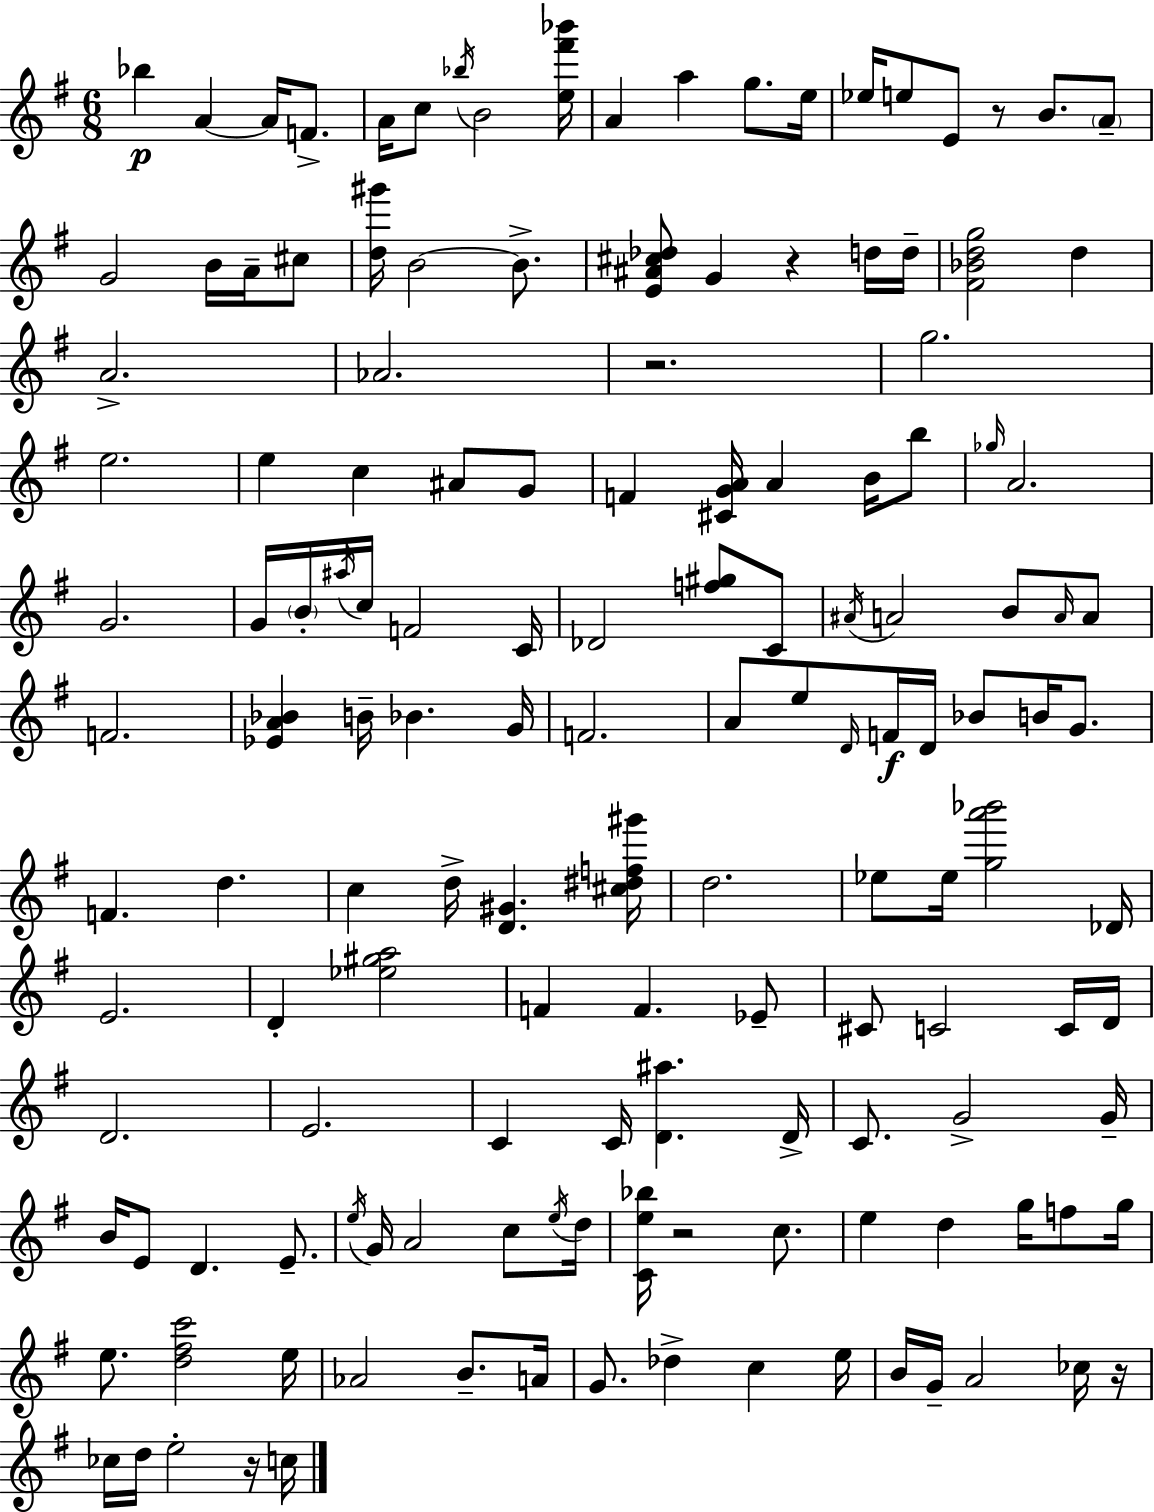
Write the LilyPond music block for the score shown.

{
  \clef treble
  \numericTimeSignature
  \time 6/8
  \key e \minor
  bes''4\p a'4~ a'16 f'8.-> | a'16 c''8 \acciaccatura { bes''16 } b'2 <e'' fis''' bes'''>16 | a'4 a''4 g''8. e''16 | ees''16 e''8 e'8 r8 b'8. \parenthesize a'8-- | \break g'2 b'16 a'16-- cis''8 | <d'' gis'''>16 b'2~ b'8.-> | <e' ais' cis'' des''>8 g'4 r4 d''16 d''16-- | <fis' bes' d'' g''>2 d''4 | \break a'2.-> | aes'2. | r2. | g''2. | \break e''2. | e''4 c''4 ais'8 g'8 | f'4 <cis' g' a'>16 a'4 b'16 b''8 | \grace { ges''16 } a'2. | \break g'2. | g'16 \parenthesize b'16-. \acciaccatura { ais''16 } c''16 f'2 c'16 | des'2 <f'' gis''>8 c'8 | \acciaccatura { ais'16 } a'2 b'8 \grace { a'16 } a'8 | \break f'2. | <ees' a' bes'>4 b'16-- bes'4. g'16 | f'2. | a'8 e''8 \grace { d'16 } f'16\f d'16 bes'8 b'16 g'8. | \break f'4. d''4. | c''4 d''16-> <d' gis'>4. <cis'' dis'' f'' gis'''>16 | d''2. | ees''8 ees''16 <g'' a''' bes'''>2 des'16 | \break e'2. | d'4-. <ees'' gis'' a''>2 | f'4 f'4. ees'8-- | cis'8 c'2 c'16 d'16 | \break d'2. | e'2. | c'4 c'16 <d' ais''>4. d'16-> | c'8. g'2-> g'16-- | \break b'16 e'8 d'4. e'8.-- | \acciaccatura { e''16 } g'16 a'2 c''8 \acciaccatura { e''16 } d''16 | <c' e'' bes''>16 r2 c''8. | e''4 d''4 g''16 f''8 g''16 | \break e''8. <d'' fis'' c'''>2 e''16 | aes'2 b'8.-- a'16 | g'8. des''4-> c''4 e''16 | b'16 g'16-- a'2 ces''16 r16 | \break ces''16 d''16 e''2-. r16 c''16 | \bar "|."
}